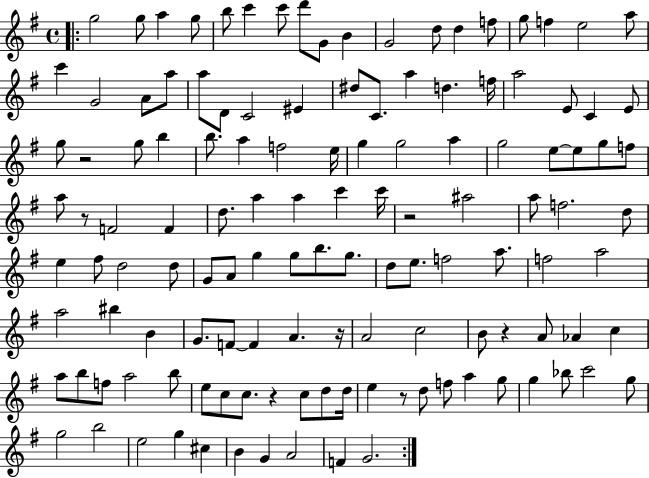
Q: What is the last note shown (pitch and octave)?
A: G4